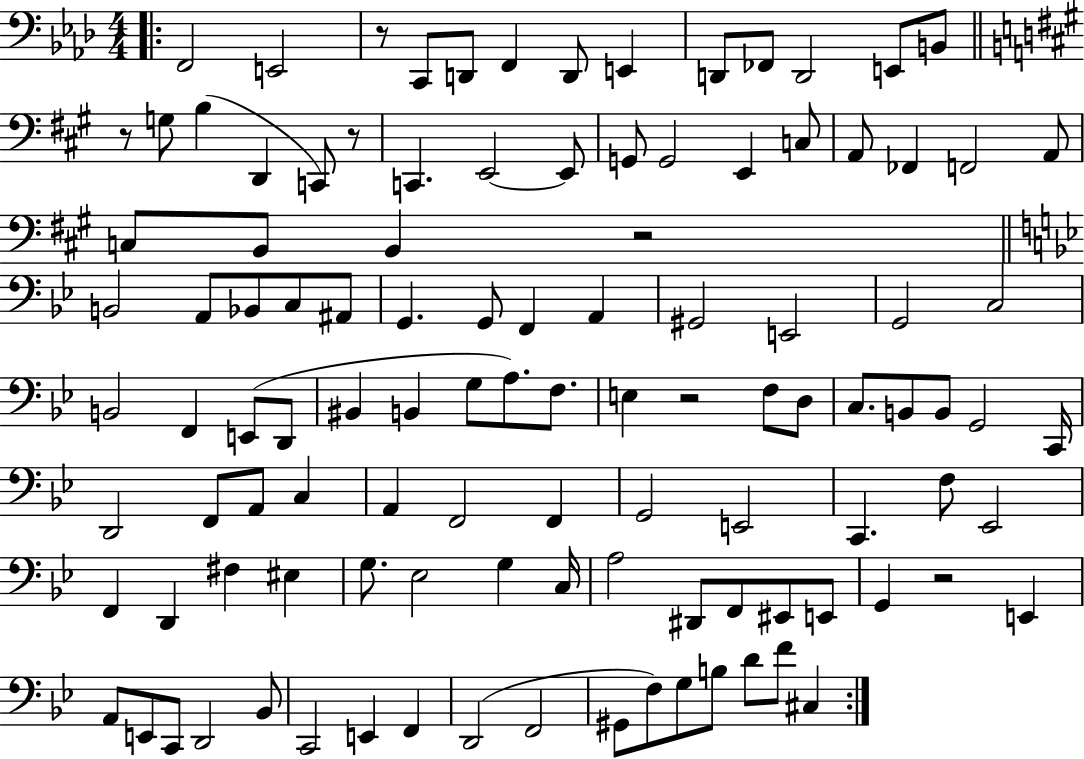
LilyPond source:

{
  \clef bass
  \numericTimeSignature
  \time 4/4
  \key aes \major
  \repeat volta 2 { \bar ".|:" f,2 e,2 | r8 c,8 d,8 f,4 d,8 e,4 | d,8 fes,8 d,2 e,8 b,8 | \bar "||" \break \key a \major r8 g8 b4( d,4 c,8) r8 | c,4. e,2~ e,8 | g,8 g,2 e,4 c8 | a,8 fes,4 f,2 a,8 | \break c8 b,8 b,4 r2 | \bar "||" \break \key bes \major b,2 a,8 bes,8 c8 ais,8 | g,4. g,8 f,4 a,4 | gis,2 e,2 | g,2 c2 | \break b,2 f,4 e,8( d,8 | bis,4 b,4 g8 a8.) f8. | e4 r2 f8 d8 | c8. b,8 b,8 g,2 c,16 | \break d,2 f,8 a,8 c4 | a,4 f,2 f,4 | g,2 e,2 | c,4. f8 ees,2 | \break f,4 d,4 fis4 eis4 | g8. ees2 g4 c16 | a2 dis,8 f,8 eis,8 e,8 | g,4 r2 e,4 | \break a,8 e,8 c,8 d,2 bes,8 | c,2 e,4 f,4 | d,2( f,2 | gis,8 f8) g8 b8 d'8 f'8 cis4 | \break }
}